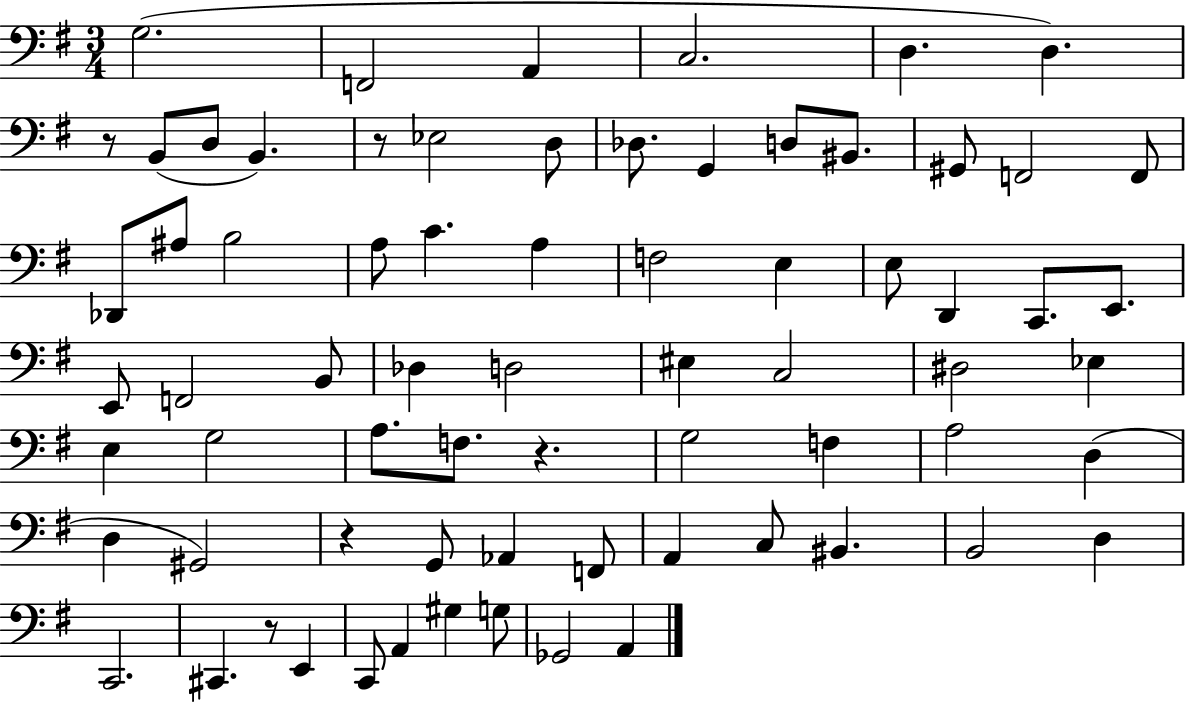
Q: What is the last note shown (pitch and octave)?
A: A2